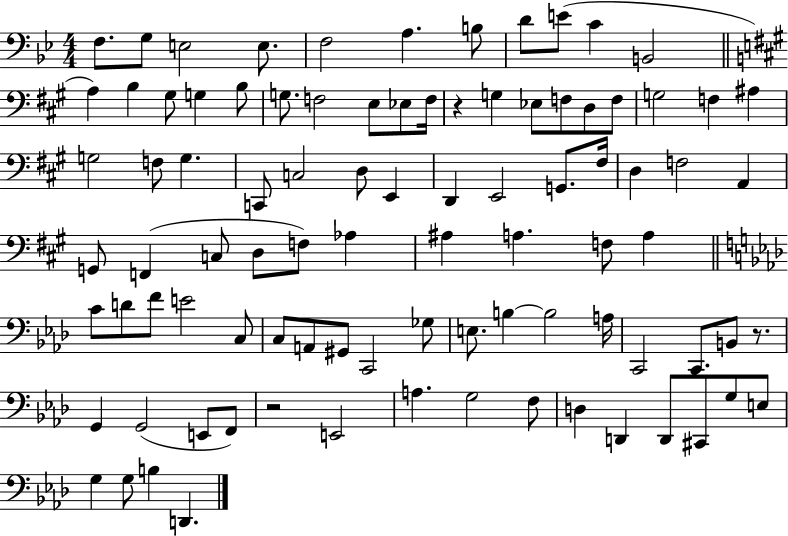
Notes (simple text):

F3/e. G3/e E3/h E3/e. F3/h A3/q. B3/e D4/e E4/e C4/q B2/h A3/q B3/q G#3/e G3/q B3/e G3/e. F3/h E3/e Eb3/e F3/s R/q G3/q Eb3/e F3/e D3/e F3/e G3/h F3/q A#3/q G3/h F3/e G3/q. C2/e C3/h D3/e E2/q D2/q E2/h G2/e. F#3/s D3/q F3/h A2/q G2/e F2/q C3/e D3/e F3/e Ab3/q A#3/q A3/q. F3/e A3/q C4/e D4/e F4/e E4/h C3/e C3/e A2/e G#2/e C2/h Gb3/e E3/e. B3/q B3/h A3/s C2/h C2/e. B2/e R/e. G2/q G2/h E2/e F2/e R/h E2/h A3/q. G3/h F3/e D3/q D2/q D2/e C#2/e G3/e E3/e G3/q G3/e B3/q D2/q.